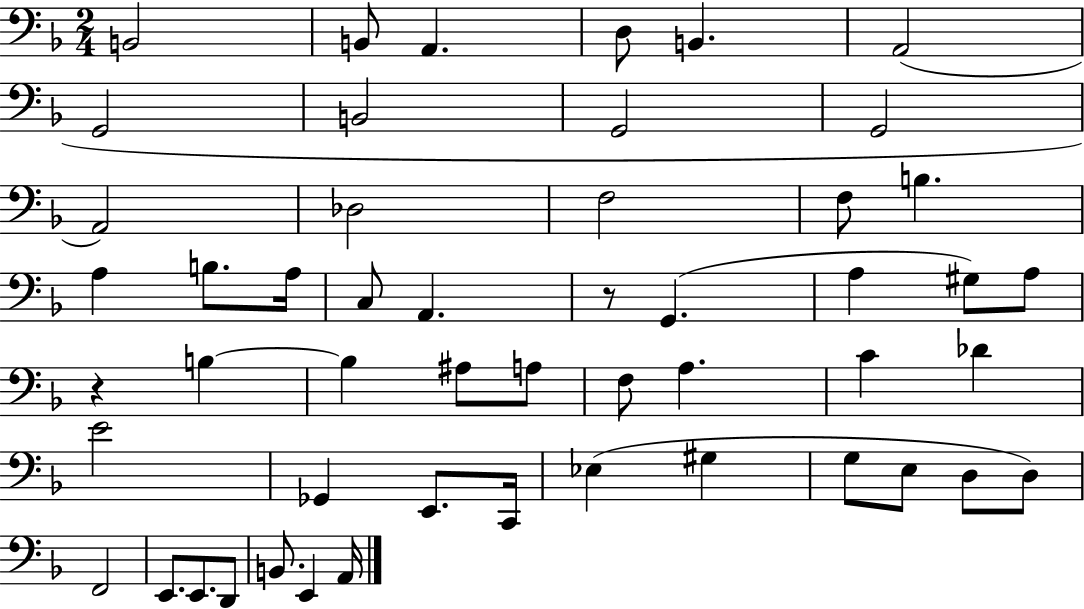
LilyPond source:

{
  \clef bass
  \numericTimeSignature
  \time 2/4
  \key f \major
  b,2 | b,8 a,4. | d8 b,4. | a,2( | \break g,2 | b,2 | g,2 | g,2 | \break a,2) | des2 | f2 | f8 b4. | \break a4 b8. a16 | c8 a,4. | r8 g,4.( | a4 gis8) a8 | \break r4 b4~ | b4 ais8 a8 | f8 a4. | c'4 des'4 | \break e'2 | ges,4 e,8. c,16 | ees4( gis4 | g8 e8 d8 d8) | \break f,2 | e,8. e,8. d,8 | b,8. e,4 a,16 | \bar "|."
}